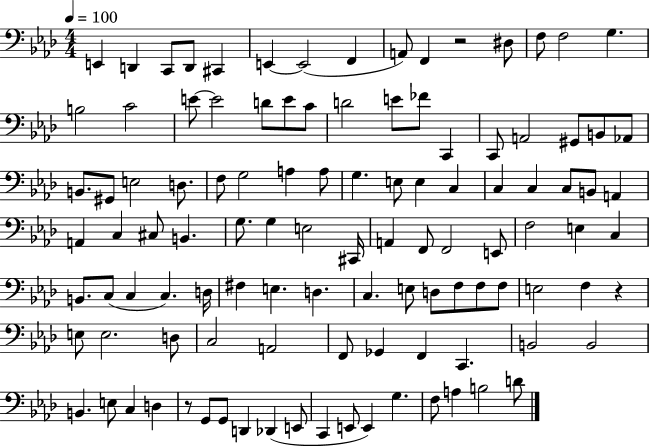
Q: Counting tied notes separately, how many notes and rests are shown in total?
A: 109